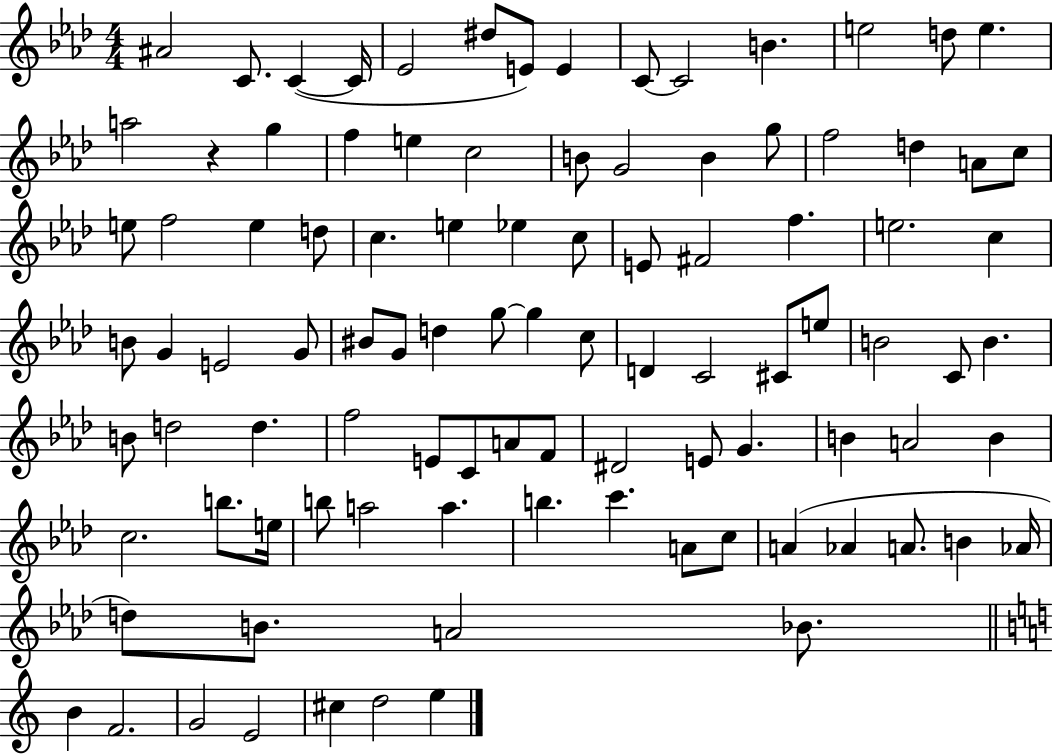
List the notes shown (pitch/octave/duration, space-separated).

A#4/h C4/e. C4/q C4/s Eb4/h D#5/e E4/e E4/q C4/e C4/h B4/q. E5/h D5/e E5/q. A5/h R/q G5/q F5/q E5/q C5/h B4/e G4/h B4/q G5/e F5/h D5/q A4/e C5/e E5/e F5/h E5/q D5/e C5/q. E5/q Eb5/q C5/e E4/e F#4/h F5/q. E5/h. C5/q B4/e G4/q E4/h G4/e B#4/e G4/e D5/q G5/e G5/q C5/e D4/q C4/h C#4/e E5/e B4/h C4/e B4/q. B4/e D5/h D5/q. F5/h E4/e C4/e A4/e F4/e D#4/h E4/e G4/q. B4/q A4/h B4/q C5/h. B5/e. E5/s B5/e A5/h A5/q. B5/q. C6/q. A4/e C5/e A4/q Ab4/q A4/e. B4/q Ab4/s D5/e B4/e. A4/h Bb4/e. B4/q F4/h. G4/h E4/h C#5/q D5/h E5/q